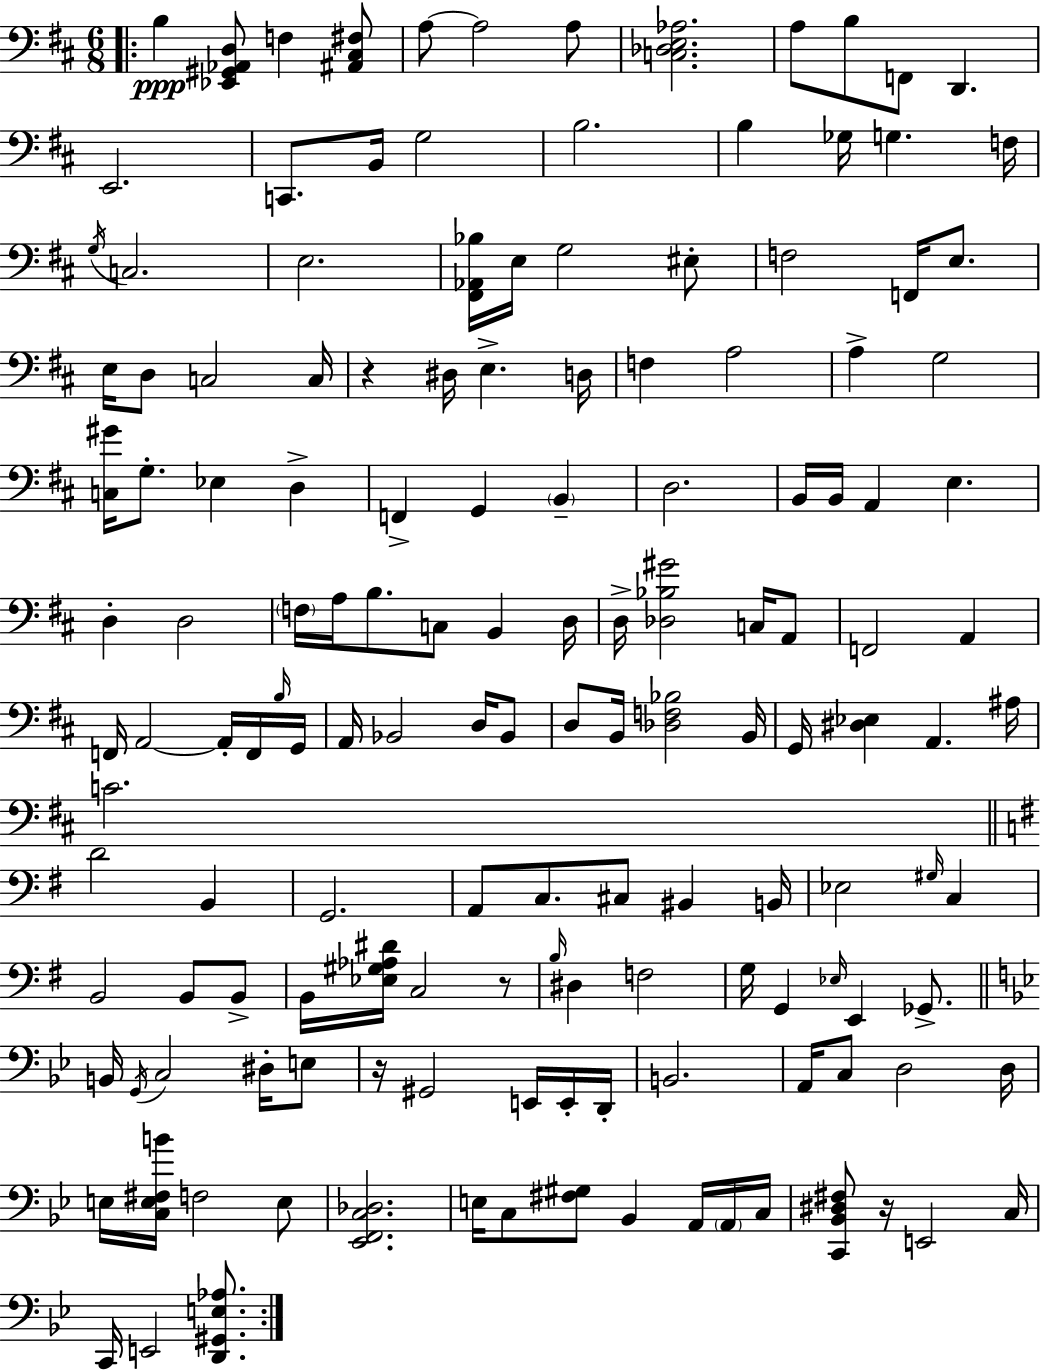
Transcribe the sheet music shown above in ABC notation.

X:1
T:
M:6/8
L:1/8
K:D clef=bass
|: !ppp!B,2 [_E,,^G,,_A,,D,] =F,2 [^A,,C,^F,] | A,- A,4 A, | [=C,_D,E,_A,]6 | A, B, =F,, D,,3 |
E,,6 | =C,,3/2 B,,/2 G,4 | B,6 | B,2 _G,/2 =G,3 =F,/2 |
{/G,/2} =C,6 | E,6 | [F,,_A,,_B,]/2 E,/2 G,4 .^E, | =F,4 =F,,/2 E,3/2 |
E,/2 D, =C,4 =C,/2 | z2 ^D,/2 !accent!E,3 =D,/2 | =F,2 A,4 | !accent!A,2 G,4 |
[=C,^G]/2 .=G,3/2 _E,2 !accent!D,2 | !accent!=F,,2 G,,2 !tenuto!B,,2 | D,6 | B,,/2 B,,/2 A,,2 E,3 |
.D,2 D,4 | =F,/2 A,/2 B,3/2 =C, B,,2 D,/2 | !accent!D,/2 [_D,_B,^G]4 =C,/2 A,, | =F,,4 A,,2 |
=F,,/2 A,,4- .A,,/2 =F,,/2 {B,/2} G,,/2 | A,,/2 _B,,4 D,/2 _B,, | D, B,,/2 [_D,=F,_B,]4 =B,,/2 | G,,/2 [^D,_E,]2 A,,3 ^A,/2 |
=C6 ||
K:G clef=bass
D4 B,,2 | G,,6 | A,, C,3/2 ^C, ^B,,2 =B,,/2 | _E,4 {^G,/2} C,2 |
B,,4 B,, !accent!B,, | B,,/2 [_E,^G,_A,^D]/2 C,4 z | {B,/2} ^D,2 =F,4 | G,/2 G,,2 {_E,/2} =E,,2 !accent!_G,,3/2 ||
K:Bb clef=bass
=B,,/2 {/G,,/2} C,4 .^D,/2 =E, | z/2 ^G,,4 =E,,/2 .=E,,/2 .D,,/2 | =B,,6 | A,,/2 C, D,4 D,/2 |
=E,/2 [C,=E,^F,=B]/2 =F,4 =E, | [E,,F,,C,_D,]6 | =E,/2 C, [^F,^G,] B,,2 A,,/2 A,,/2 C,/2 | [C,,B,,^D,^F,] z/2 =E,,4 C,/2 |
C,,/2 =E,,4 [D,,^G,,=E,_A,]3/2 :|